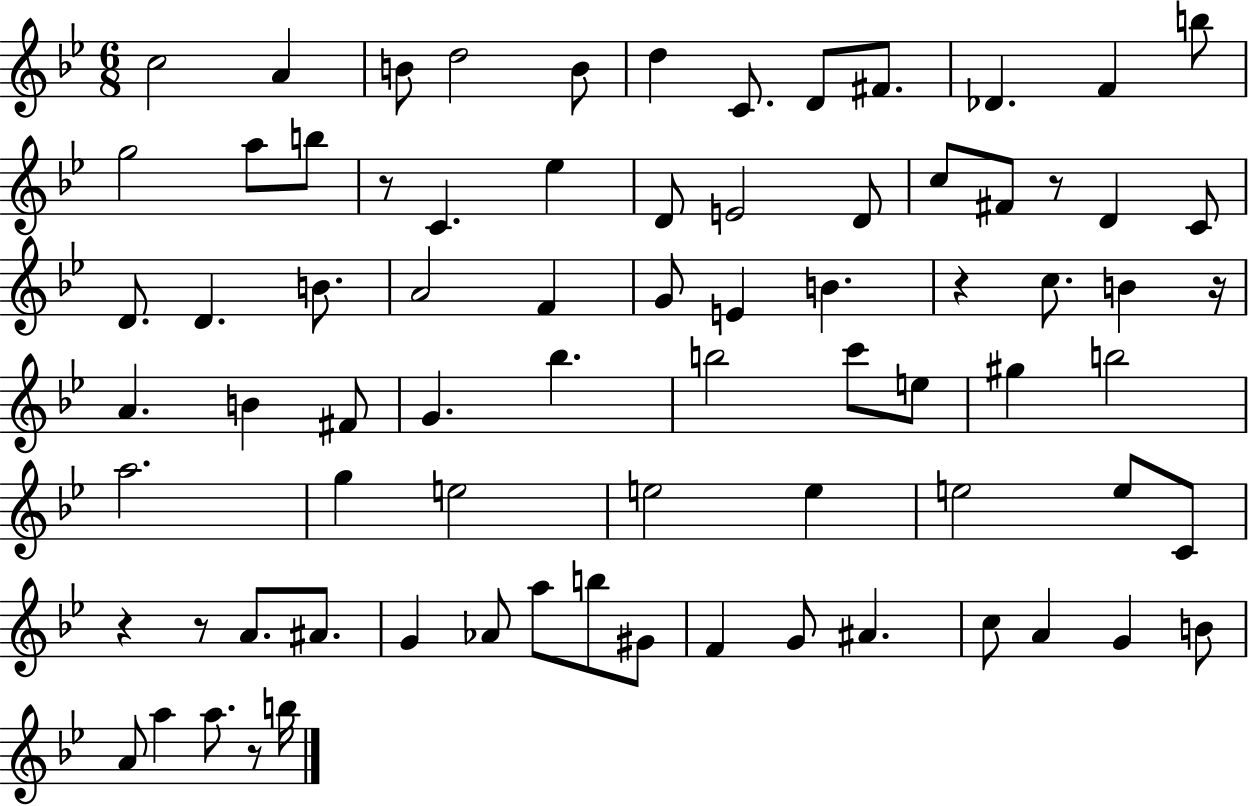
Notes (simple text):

C5/h A4/q B4/e D5/h B4/e D5/q C4/e. D4/e F#4/e. Db4/q. F4/q B5/e G5/h A5/e B5/e R/e C4/q. Eb5/q D4/e E4/h D4/e C5/e F#4/e R/e D4/q C4/e D4/e. D4/q. B4/e. A4/h F4/q G4/e E4/q B4/q. R/q C5/e. B4/q R/s A4/q. B4/q F#4/e G4/q. Bb5/q. B5/h C6/e E5/e G#5/q B5/h A5/h. G5/q E5/h E5/h E5/q E5/h E5/e C4/e R/q R/e A4/e. A#4/e. G4/q Ab4/e A5/e B5/e G#4/e F4/q G4/e A#4/q. C5/e A4/q G4/q B4/e A4/e A5/q A5/e. R/e B5/s